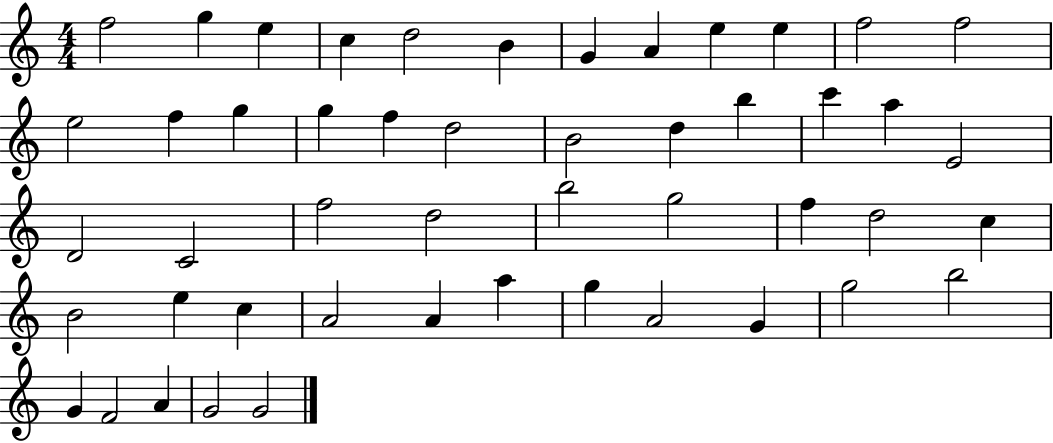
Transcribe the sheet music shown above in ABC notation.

X:1
T:
M:4/4
L:1/8
K:C
f4 g2 e2 | c2 d4 B2 | G2 A2 e2 e2 | f4 f4 |
e4 f2 g2 | g2 f2 d4 | B4 d2 b2 | c'2 a2 E4 |
D4 C4 | f4 d4 | b4 g4 | f2 d4 c2 |
B4 e2 c2 | A4 A2 a2 | g2 A4 G2 | g4 b4 |
G2 F4 A2 | G4 G4 |]